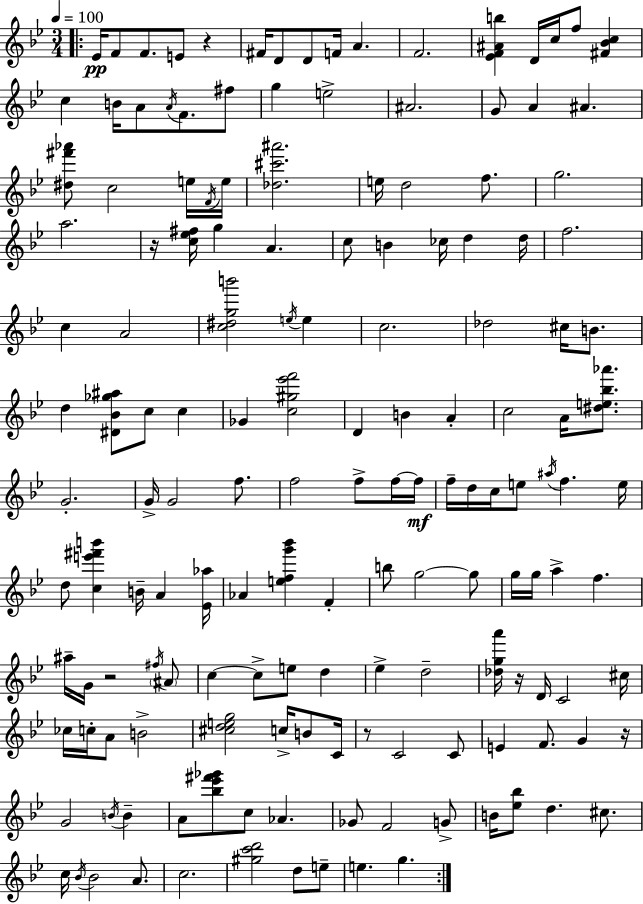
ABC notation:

X:1
T:
M:3/4
L:1/8
Q:1/4=100
K:Bb
|: !pp!E/2 F F3/2 =E z2 | ^F/2 D D =F/2 A3 | F6 | [EF^A=b]2 D/2 c/2 f [^F_Bc]2 |
c2 =B/2 A {/A/2} F3/2 ^f | g2 !accent!=e4 | ^A6 | G A2 ^A3 |
[^d^f'_a'] c4 =e/2 {/=F/2} =e/2 | [_d^c'^a']6 | =e/2 d4 f3/2 | g6 |
a6 | z/2 [ce^f]/2 g2 A3 | c =B2 _c/2 d2 d/2 | f6 |
c2 A4 | [c^dg=b']4 {/=e/2} =e2 | c6 | _d4 ^c/2 =B3/2 |
d2 [^DB_g^a] c c2 | _G2 [c^ge'f']4 | D2 =B2 .A2 | c4 A/2 [^d=eb_a']3/2 |
.G6 | !accent!G/2 G4 f3/2 | f4 !accent!f f/2- !mf!f/2 | !tenuto!f/2 d/2 c/2 =e {/^a/2} f3 =e/2 |
d [c=e'^f'=b']2 !tenuto!=B/2 A2 [_E_a]/2 | _A2 [=efg'b']2 .F2 | =b g4- g | g/2 g/2 !accent!a2 f3 |
!tenuto!^a/2 G/2 z4 {/^f/2} ^A | c2- !accent!c =e d2 | !accent!e2 !tenuto!d4 | [_dga']/2 z/2 =D/2 C4 ^c/2 |
_c/2 .=c/2 A !accent!=B4 | [^cd=eg]4 !accent!=c/2 =B =C/2 | z C4 C | =E2 F3/2 G2 z/2 |
G4 {/=B/2} !tenuto!=B2 | A [be'^f'_g'] c _A3 | _G F4 !accent!=G | =B/2 [e_b] d3 ^c3/2 |
c/2 {/B/2} B4 A3/2 | c6 | [^gc'd']4 d !tenuto!=e | =e3 g3 :|